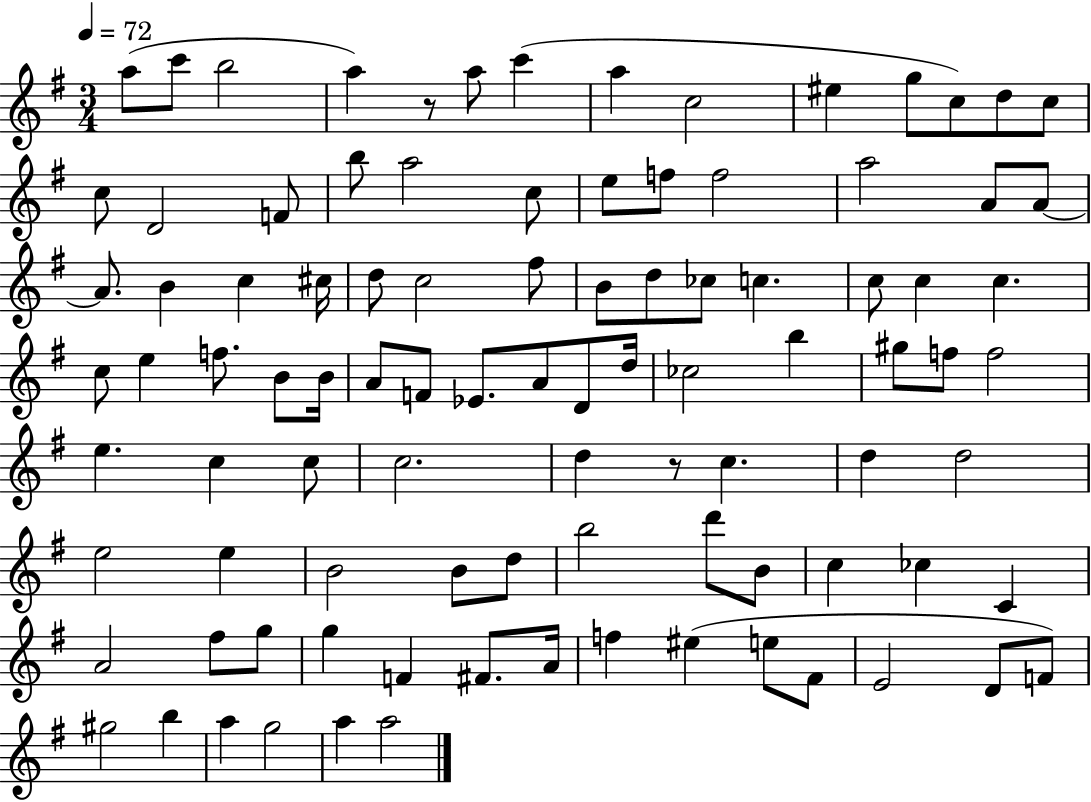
X:1
T:
M:3/4
L:1/8
Q:1/4=72
K:G
(a c' b4 | a2) z a (c'2 | a2 c4 | ^e2 g c) d c |
c D4 =F | b a4 c | e =f =f4 | a4 A A- |
A3/2 B2 c2 ^c/2 | d c4 f | B d _c =c3 | c c2 c3 |
c e2 =f3/2 B B/2 | A =F _E3/2 A D d/2 | _c4 b2 | ^g =f =f4 |
e3 c2 c | c6 | d2 z c3 | d2 d4 |
e4 e2 | B4 B d | b4 d' B | c2 _c2 =C2 |
A4 f g | g2 =F2 ^F3/2 A/2 | =f2 (^e2 =e ^F | E4 D =F) |
^g4 b2 | a2 g4 | a2 a4 |]